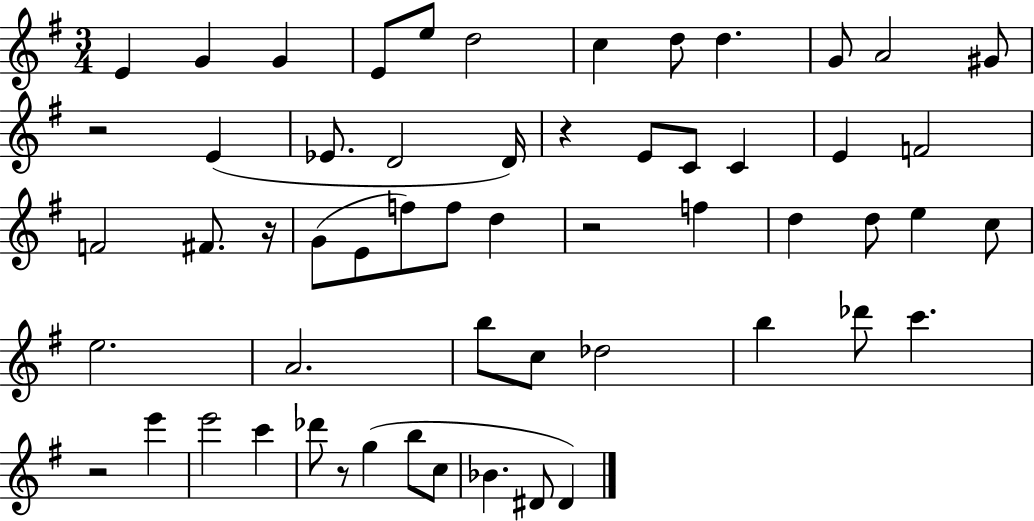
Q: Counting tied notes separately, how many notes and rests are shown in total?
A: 57